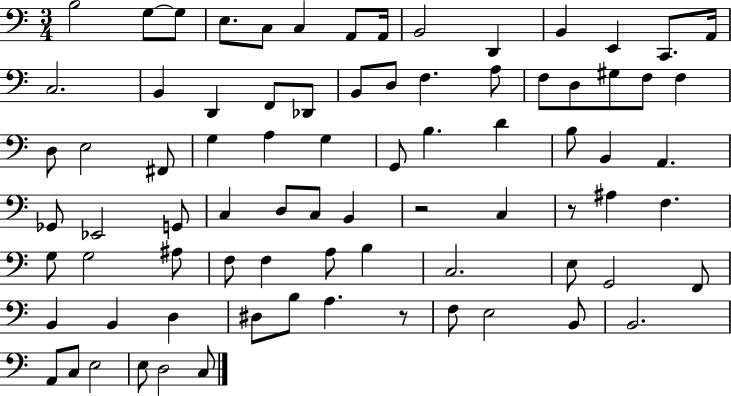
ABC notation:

X:1
T:
M:3/4
L:1/8
K:C clef=bass
B,4 G,- G, | E,3/2 C, C,2 A,, A,,/2 | B,,4 D,,2 | B,,2 E,,2 C,,3/2 A,,/2 |
C,6 | B,,2 D,,2 F,, _D,, | B,, D, F,3 A, | F, D, ^G, F, F,2 |
D, E,4 ^F,, | G,2 A,2 G,2 | G,, B,3 D2 | B, B,,2 A,,3 |
_G,, _E,,4 =G,, | C,2 D, C, B,,2 | z4 C,2 | z ^A,2 F,3 |
G, G,4 ^A, | F, F,2 A, B,2 | C,6 | E, G,,4 F,, |
B,,2 B,,2 D,2 | ^D, B, A,3 z | F, E,4 B,, | B,,6 |
A,, C, E,4 | E, D,4 C, |]